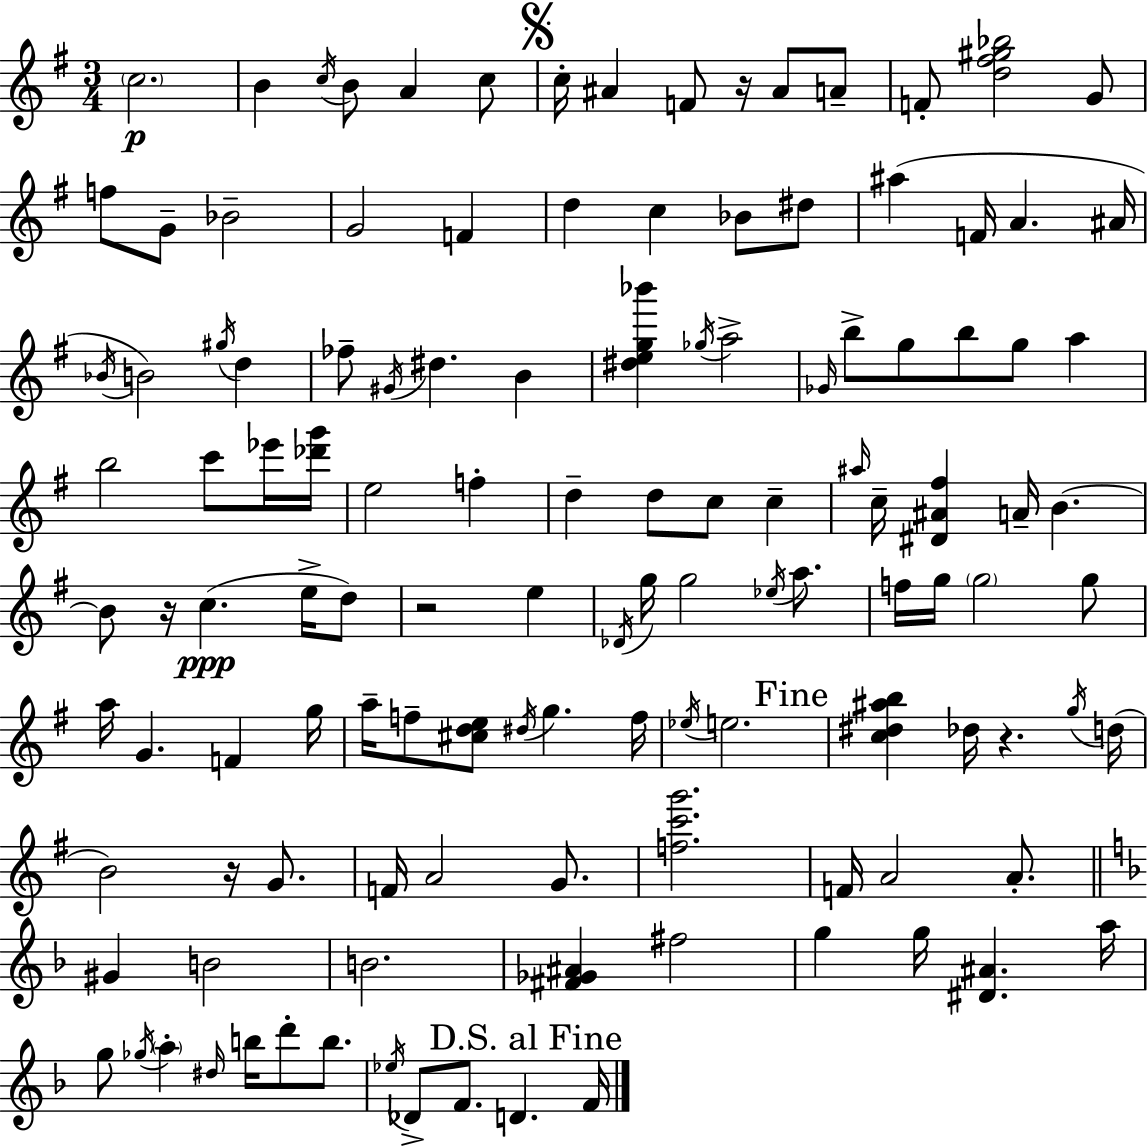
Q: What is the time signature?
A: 3/4